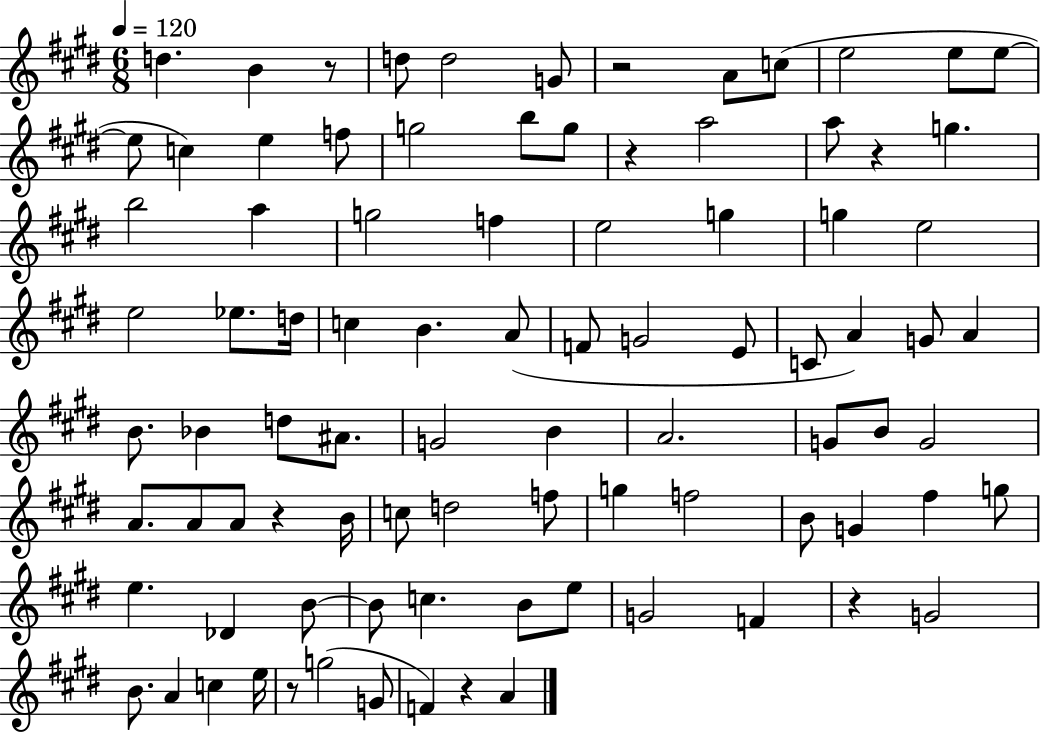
D5/q. B4/q R/e D5/e D5/h G4/e R/h A4/e C5/e E5/h E5/e E5/e E5/e C5/q E5/q F5/e G5/h B5/e G5/e R/q A5/h A5/e R/q G5/q. B5/h A5/q G5/h F5/q E5/h G5/q G5/q E5/h E5/h Eb5/e. D5/s C5/q B4/q. A4/e F4/e G4/h E4/e C4/e A4/q G4/e A4/q B4/e. Bb4/q D5/e A#4/e. G4/h B4/q A4/h. G4/e B4/e G4/h A4/e. A4/e A4/e R/q B4/s C5/e D5/h F5/e G5/q F5/h B4/e G4/q F#5/q G5/e E5/q. Db4/q B4/e B4/e C5/q. B4/e E5/e G4/h F4/q R/q G4/h B4/e. A4/q C5/q E5/s R/e G5/h G4/e F4/q R/q A4/q